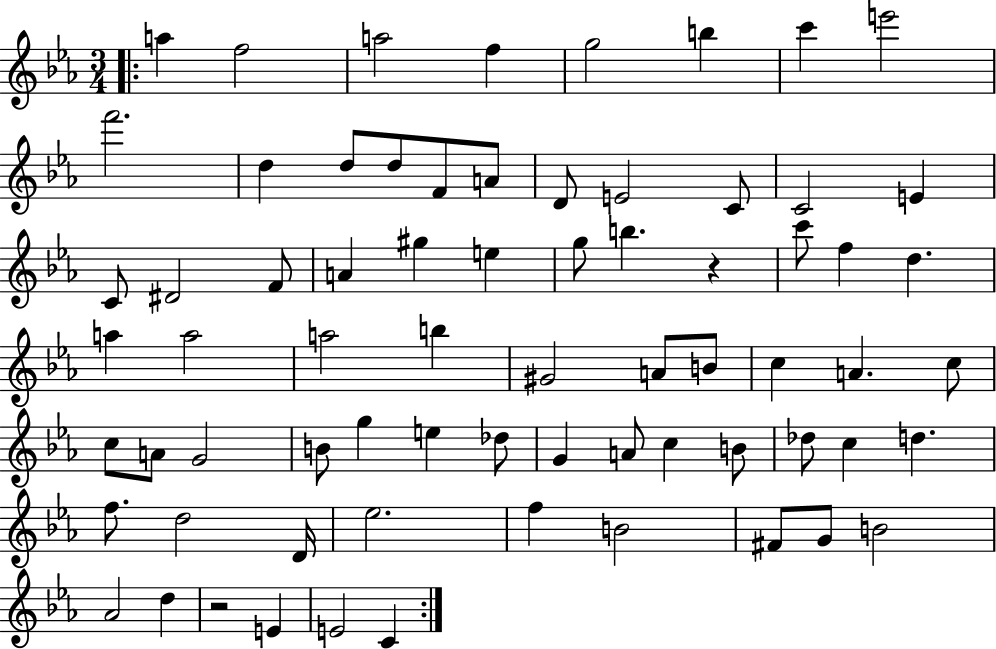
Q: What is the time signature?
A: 3/4